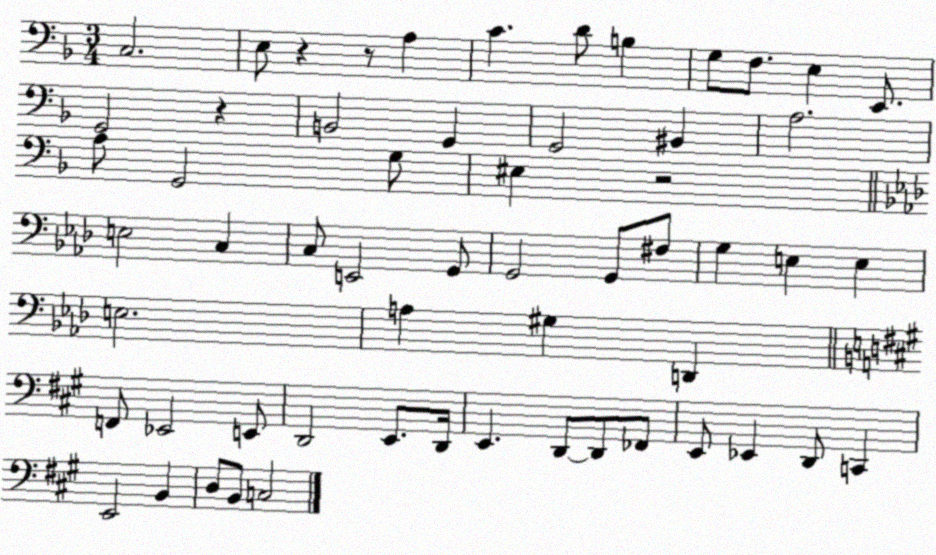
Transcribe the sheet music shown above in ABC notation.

X:1
T:
M:3/4
L:1/8
K:F clef=bass
C,6 | E, z2 z A,2 | C3 D =B,2 | G, F,3/2 E,2 E,,3/2 |
G,,4 z2 | =B,,4 G,,2 | G,,4 ^B,,2 | A,6 |
A, G,,4 G, | ^E,2 z4 ||
K:Ab clef=bass
=E,4 C,2 | C, =E,,4 G,, | G,,4 G,, ^F, | G,2 =E,2 =E,2 |
=E,6 | =A,2 ^G,2 =D,,2 ||
K:A clef=bass
=F,, _E,,4 =E,, | D,,4 E,,3/2 D,,/2 | E,,3 D,,- D,, _F,, | E,, _E,,2 D,, =C,,2 |
E,,4 B,,2 | D, B,, =C,4 |]